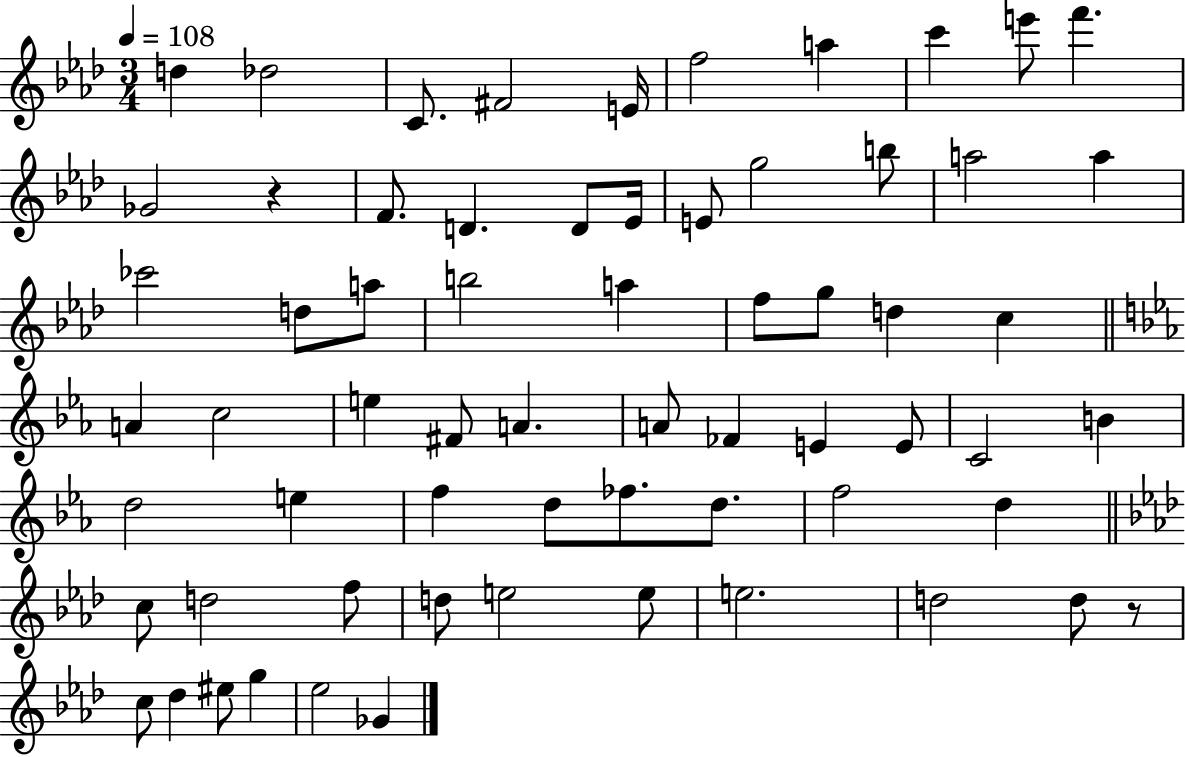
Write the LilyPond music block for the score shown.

{
  \clef treble
  \numericTimeSignature
  \time 3/4
  \key aes \major
  \tempo 4 = 108
  d''4 des''2 | c'8. fis'2 e'16 | f''2 a''4 | c'''4 e'''8 f'''4. | \break ges'2 r4 | f'8. d'4. d'8 ees'16 | e'8 g''2 b''8 | a''2 a''4 | \break ces'''2 d''8 a''8 | b''2 a''4 | f''8 g''8 d''4 c''4 | \bar "||" \break \key ees \major a'4 c''2 | e''4 fis'8 a'4. | a'8 fes'4 e'4 e'8 | c'2 b'4 | \break d''2 e''4 | f''4 d''8 fes''8. d''8. | f''2 d''4 | \bar "||" \break \key f \minor c''8 d''2 f''8 | d''8 e''2 e''8 | e''2. | d''2 d''8 r8 | \break c''8 des''4 eis''8 g''4 | ees''2 ges'4 | \bar "|."
}